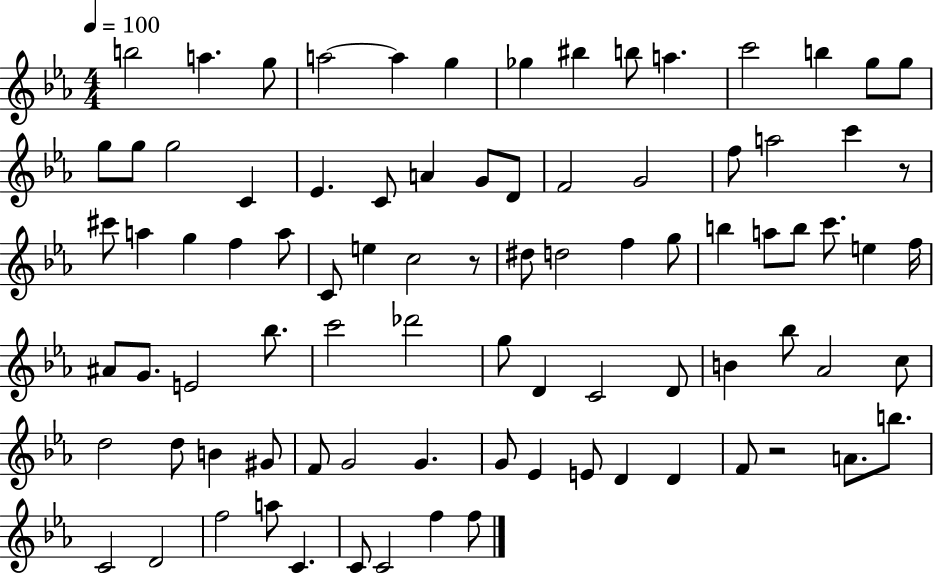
{
  \clef treble
  \numericTimeSignature
  \time 4/4
  \key ees \major
  \tempo 4 = 100
  b''2 a''4. g''8 | a''2~ a''4 g''4 | ges''4 bis''4 b''8 a''4. | c'''2 b''4 g''8 g''8 | \break g''8 g''8 g''2 c'4 | ees'4. c'8 a'4 g'8 d'8 | f'2 g'2 | f''8 a''2 c'''4 r8 | \break cis'''8 a''4 g''4 f''4 a''8 | c'8 e''4 c''2 r8 | dis''8 d''2 f''4 g''8 | b''4 a''8 b''8 c'''8. e''4 f''16 | \break ais'8 g'8. e'2 bes''8. | c'''2 des'''2 | g''8 d'4 c'2 d'8 | b'4 bes''8 aes'2 c''8 | \break d''2 d''8 b'4 gis'8 | f'8 g'2 g'4. | g'8 ees'4 e'8 d'4 d'4 | f'8 r2 a'8. b''8. | \break c'2 d'2 | f''2 a''8 c'4. | c'8 c'2 f''4 f''8 | \bar "|."
}